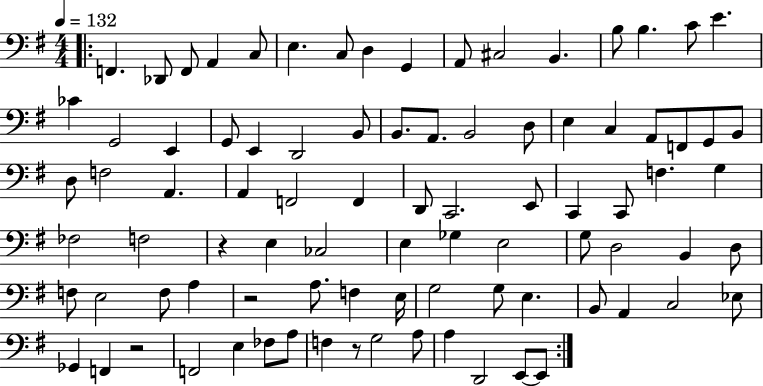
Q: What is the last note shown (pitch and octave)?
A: E2